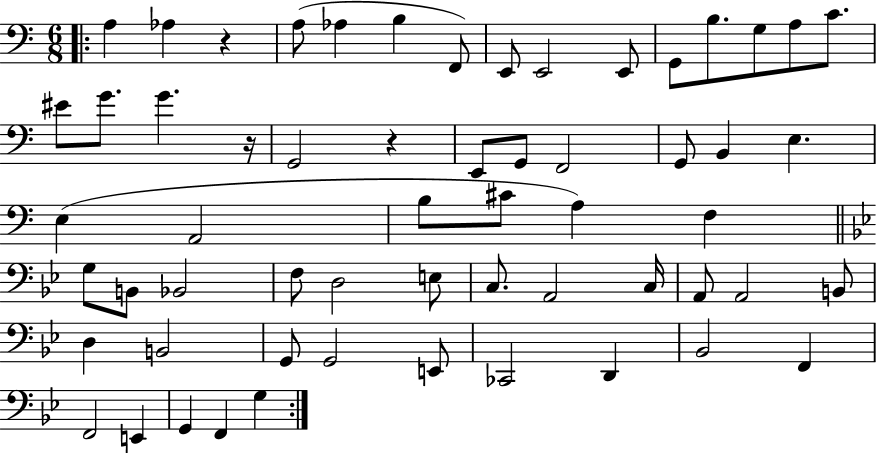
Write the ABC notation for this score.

X:1
T:
M:6/8
L:1/8
K:C clef=bass
|: A,2 _A,2 z2 | (A, _A,2 B,2 F,,) | E,, E,,4 E,, | G,, B,3/2 G, A, C3/2 |
^E G3/2 G3 z/2 | G,,4 z2 | E,, G,, F,,4 | G,, B,,2 E,3 |
(E,2 A,,4 | B, ^C A,2) F,2 ||
K:Bb clef=bass
G, =B,, _B,,4 | F, D,4 =E, | C,3/2 A,,4 C,/2 | A,, A,,4 =B,, |
D,2 =B,,4 | G,, G,,4 =E,, | _C,,4 D,,2 | B,,4 F,,2 |
F,,4 =E,,2 | G,,2 F,,2 G,2 :|